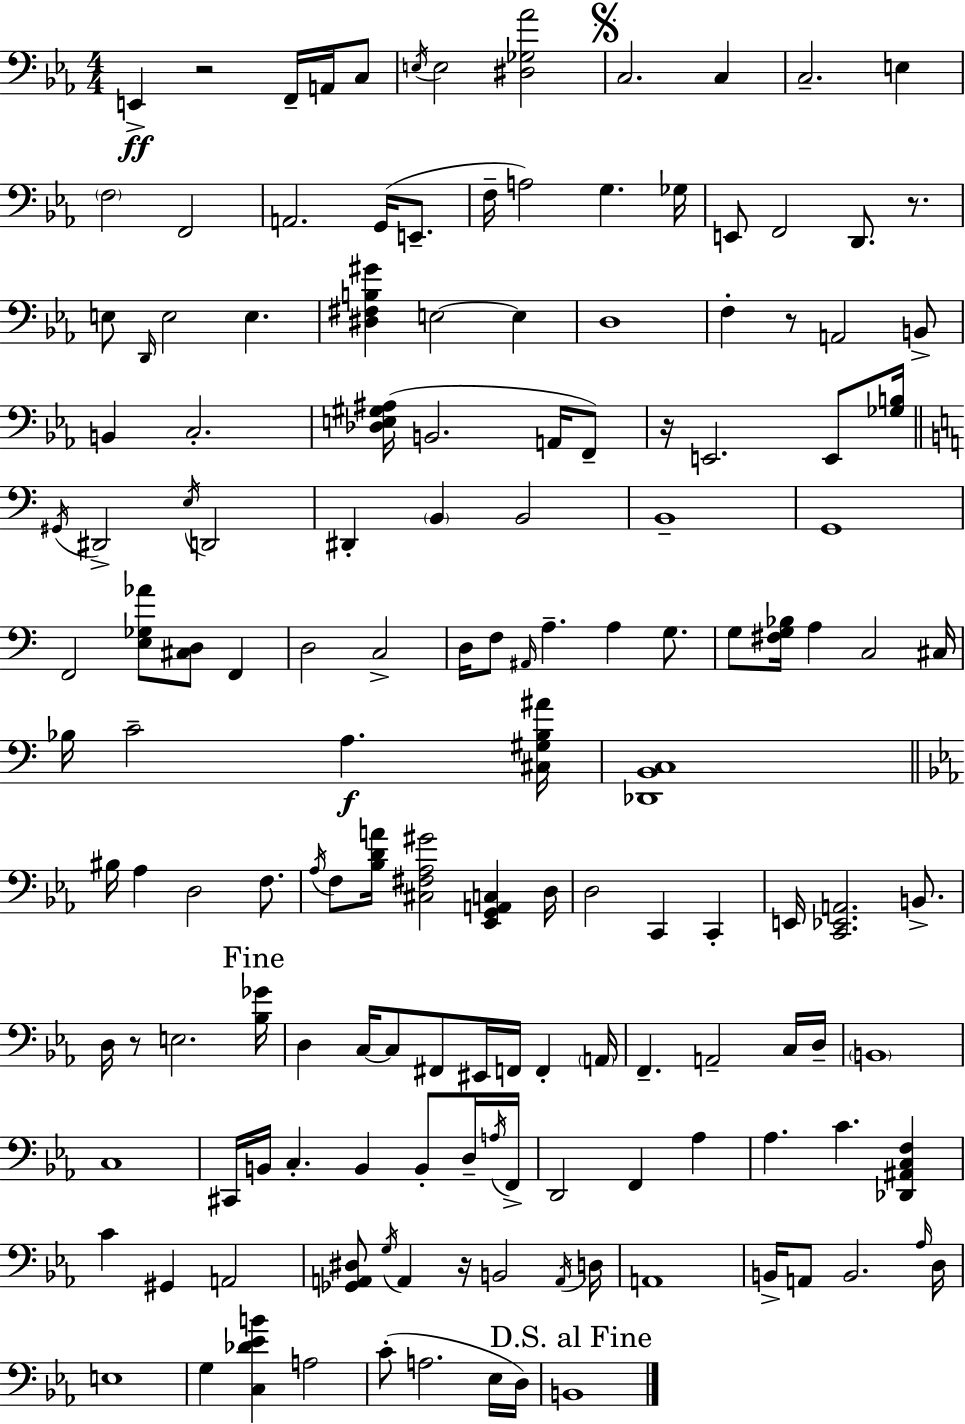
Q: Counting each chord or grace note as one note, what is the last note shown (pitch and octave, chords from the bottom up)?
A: B2